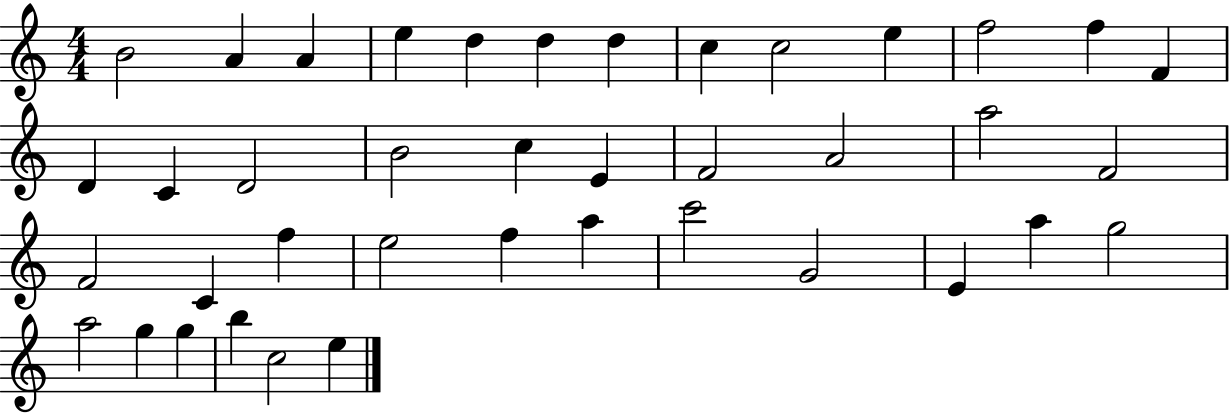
X:1
T:
M:4/4
L:1/8
K:C
B4 A2 A2 | e2 d2 d2 d2 | c2 c4 e2 | f4 f2 F2 |
D2 C2 D4 | B4 c2 E2 | F4 A4 | a4 F4 |
F4 C2 f2 | e4 f2 a2 | c'4 G4 | E2 a2 g4 |
a4 g2 g2 | b2 c4 e2 |]